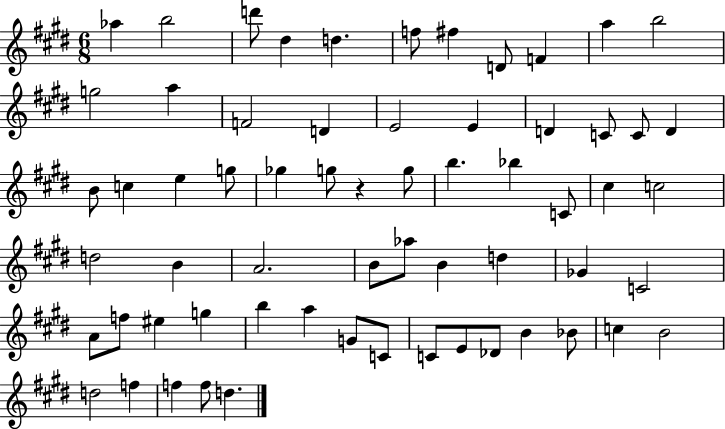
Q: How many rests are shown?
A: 1